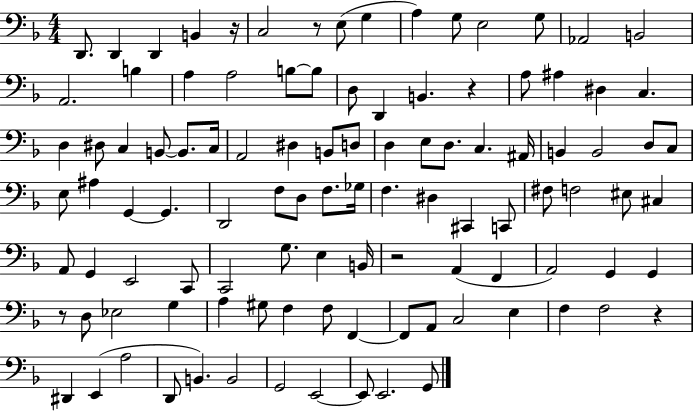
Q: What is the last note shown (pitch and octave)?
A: G2